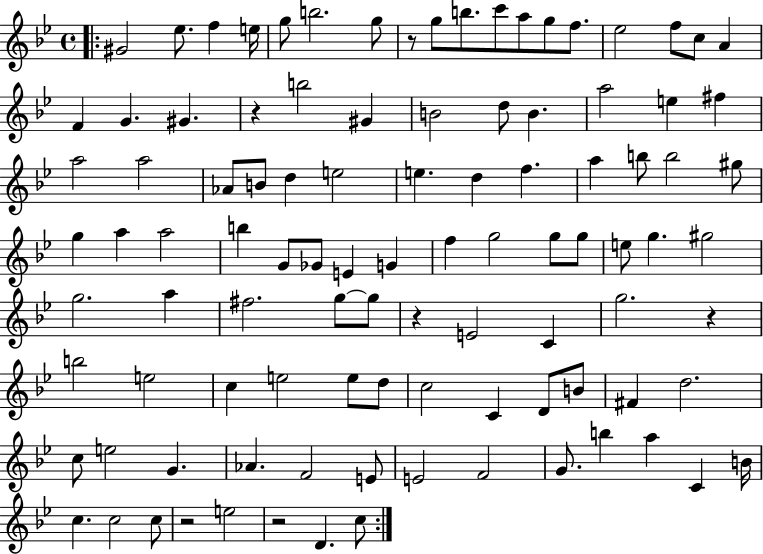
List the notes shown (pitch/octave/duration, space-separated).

G#4/h Eb5/e. F5/q E5/s G5/e B5/h. G5/e R/e G5/e B5/e. C6/e A5/e G5/e F5/e. Eb5/h F5/e C5/e A4/q F4/q G4/q. G#4/q. R/q B5/h G#4/q B4/h D5/e B4/q. A5/h E5/q F#5/q A5/h A5/h Ab4/e B4/e D5/q E5/h E5/q. D5/q F5/q. A5/q B5/e B5/h G#5/e G5/q A5/q A5/h B5/q G4/e Gb4/e E4/q G4/q F5/q G5/h G5/e G5/e E5/e G5/q. G#5/h G5/h. A5/q F#5/h. G5/e G5/e R/q E4/h C4/q G5/h. R/q B5/h E5/h C5/q E5/h E5/e D5/e C5/h C4/q D4/e B4/e F#4/q D5/h. C5/e E5/h G4/q. Ab4/q. F4/h E4/e E4/h F4/h G4/e. B5/q A5/q C4/q B4/s C5/q. C5/h C5/e R/h E5/h R/h D4/q. C5/e